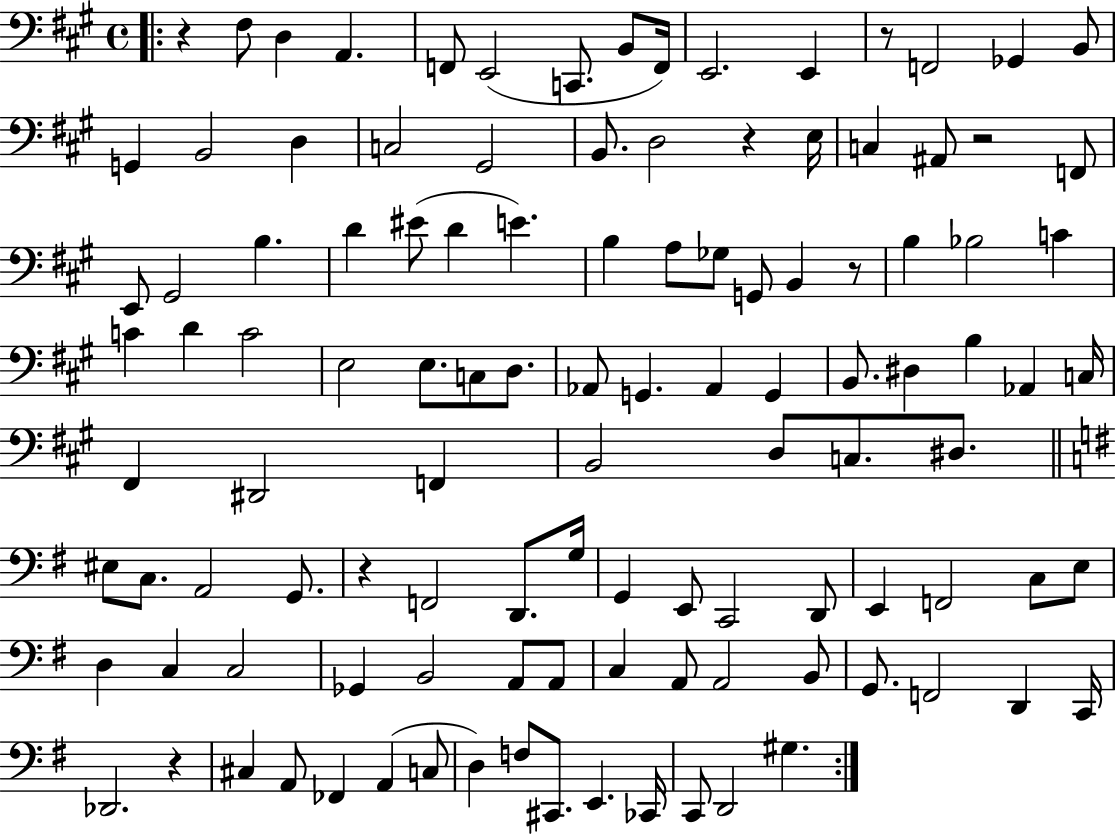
R/q F#3/e D3/q A2/q. F2/e E2/h C2/e. B2/e F2/s E2/h. E2/q R/e F2/h Gb2/q B2/e G2/q B2/h D3/q C3/h G#2/h B2/e. D3/h R/q E3/s C3/q A#2/e R/h F2/e E2/e G#2/h B3/q. D4/q E#4/e D4/q E4/q. B3/q A3/e Gb3/e G2/e B2/q R/e B3/q Bb3/h C4/q C4/q D4/q C4/h E3/h E3/e. C3/e D3/e. Ab2/e G2/q. Ab2/q G2/q B2/e. D#3/q B3/q Ab2/q C3/s F#2/q D#2/h F2/q B2/h D3/e C3/e. D#3/e. E#3/e C3/e. A2/h G2/e. R/q F2/h D2/e. G3/s G2/q E2/e C2/h D2/e E2/q F2/h C3/e E3/e D3/q C3/q C3/h Gb2/q B2/h A2/e A2/e C3/q A2/e A2/h B2/e G2/e. F2/h D2/q C2/s Db2/h. R/q C#3/q A2/e Fb2/q A2/q C3/e D3/q F3/e C#2/e. E2/q. Cb2/s C2/e D2/h G#3/q.